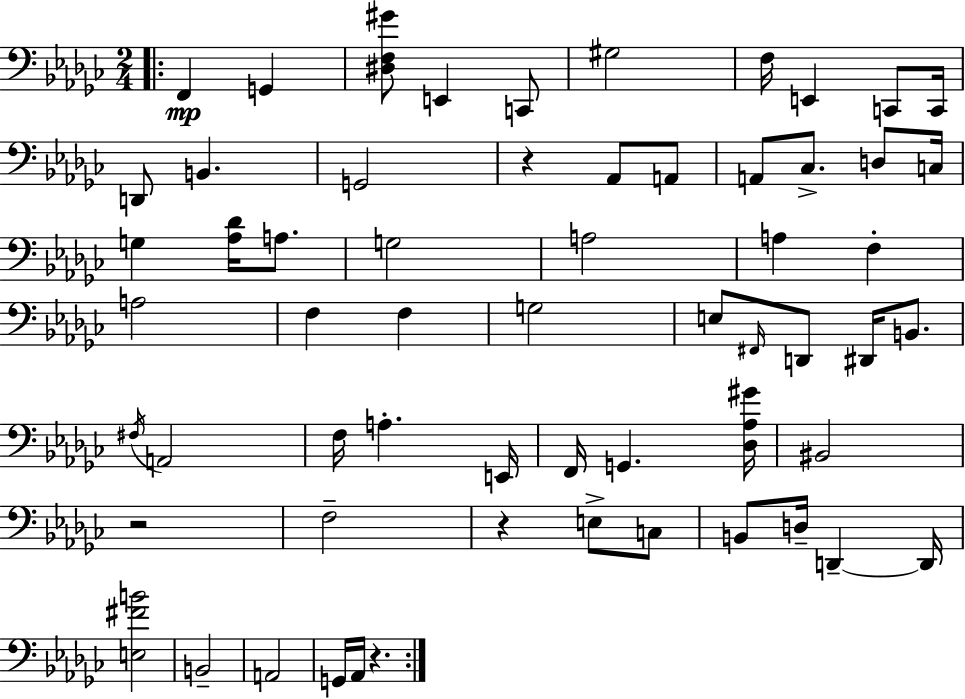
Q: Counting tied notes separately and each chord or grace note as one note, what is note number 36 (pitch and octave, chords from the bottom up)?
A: F#3